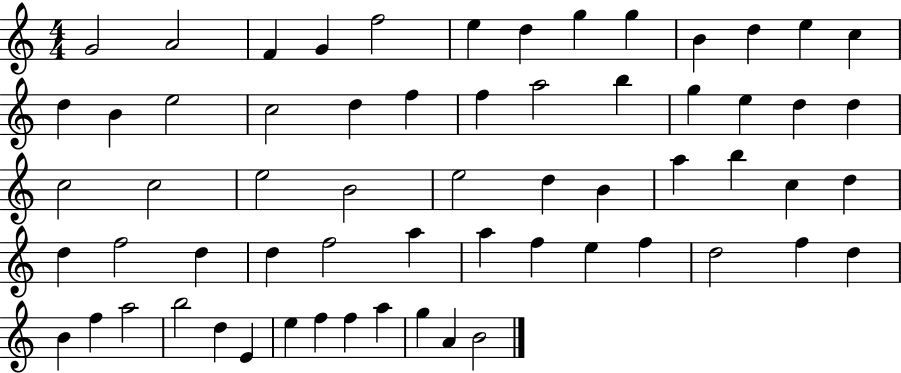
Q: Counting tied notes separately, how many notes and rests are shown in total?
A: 63